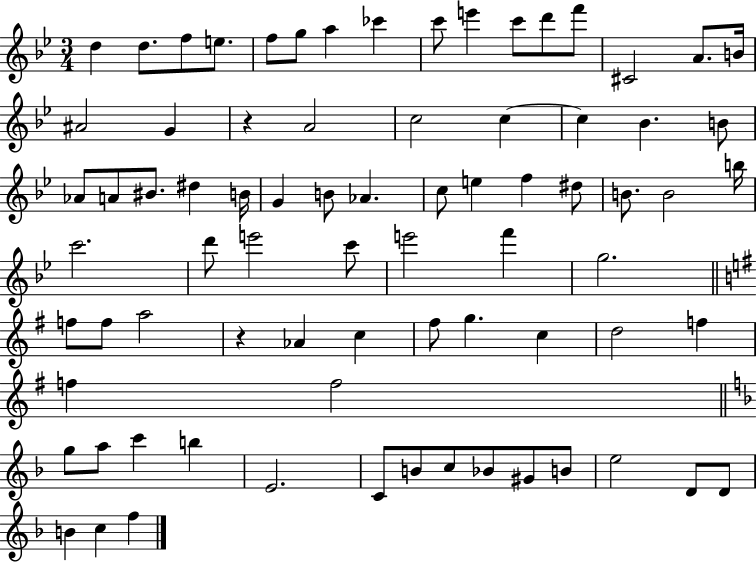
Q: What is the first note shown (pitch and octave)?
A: D5